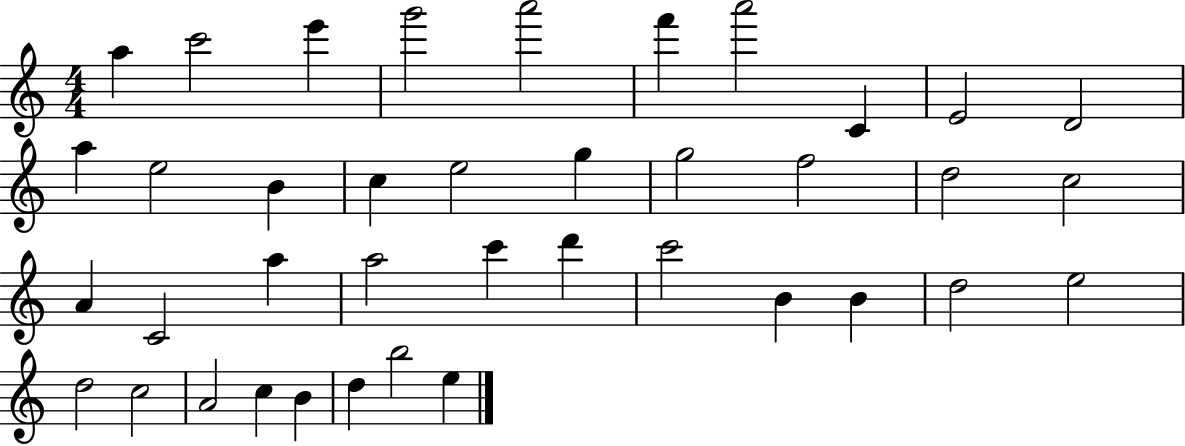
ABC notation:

X:1
T:
M:4/4
L:1/8
K:C
a2 c'4 e'2 | g'4 a'4 | f'2 a'4 C2 | E4 D4 |
a2 e4 B2 | c2 e4 g2 | g4 f4 | d4 c4 |
A2 C4 a2 | a4 c'2 d'2 | c'4 B2 B2 | d4 e4 |
d4 c4 | A4 c2 B2 | d2 b4 e2 |]